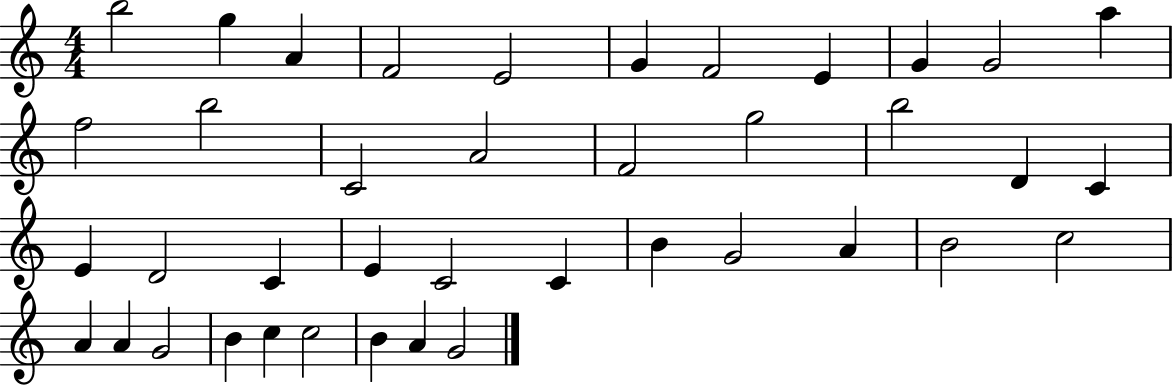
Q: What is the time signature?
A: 4/4